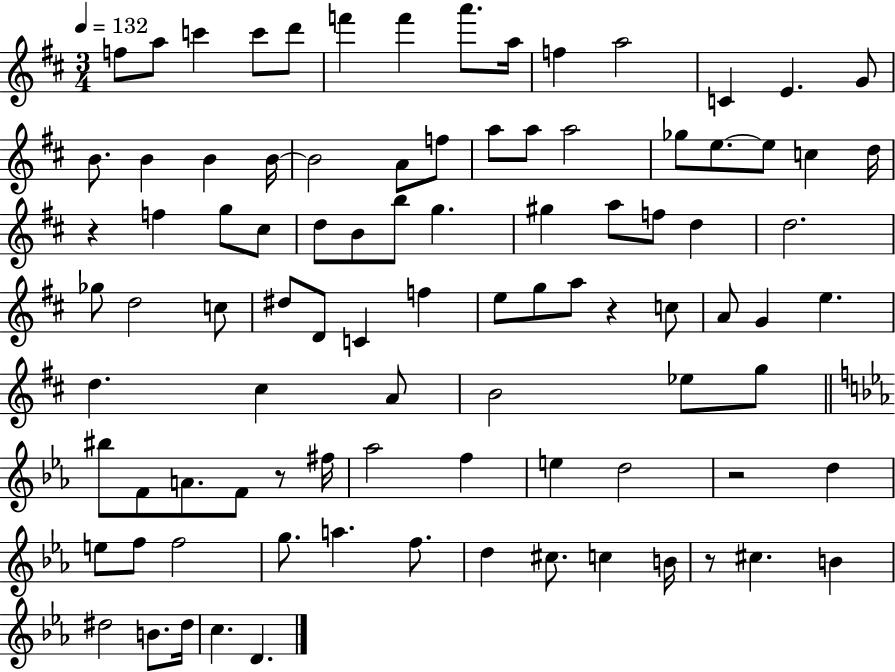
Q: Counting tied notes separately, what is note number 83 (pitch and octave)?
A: B4